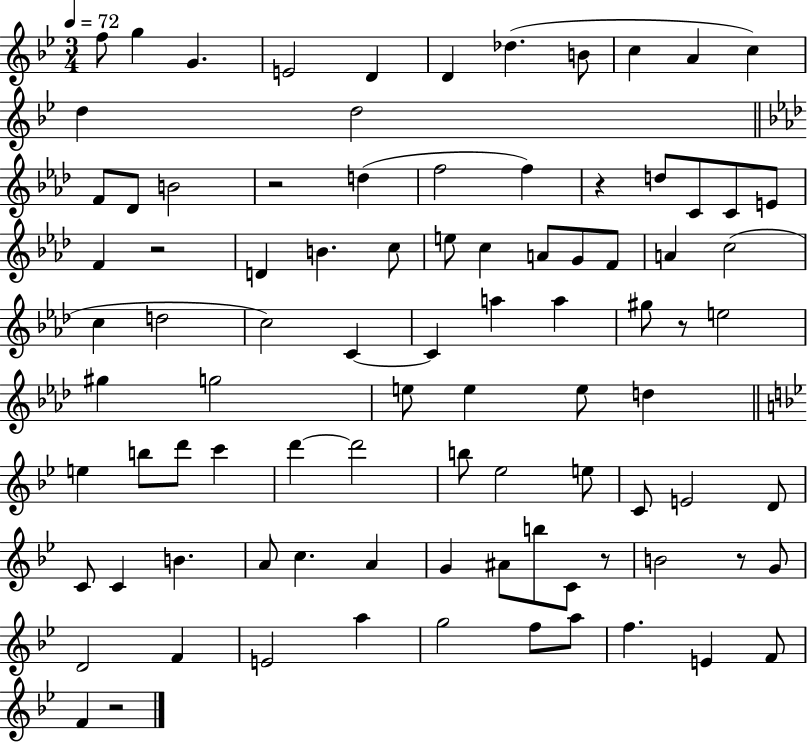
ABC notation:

X:1
T:
M:3/4
L:1/8
Q:1/4=72
K:Bb
f g2 G3 | =E4 D2 | D2 (_d3 =B | c2 A2 c2) |
d2 d4 ||
K:Ab
F D =B4 | z4 (=d2 | f4 f2) | z2 =d C C =E |
F2 z4 | =D2 =B3 c | =e c2 =A G F | =A2 (c4 |
c2 =d4 | c4) C2- | C2 =a2 =a2 | ^g z =e4 |
^g2 =g4 | =e =e2 =e =d2 ||
K:Bb
=e2 =b d' c'2 | d'2- d'4 | =b e4 =e | C =E4 D |
C C2 =B3 | A c3 A2 | G2 ^A =b C z | =B4 z G |
D4 F2 | =E4 a2 | g4 f a | f3 =E2 F |
F2 z4 |]